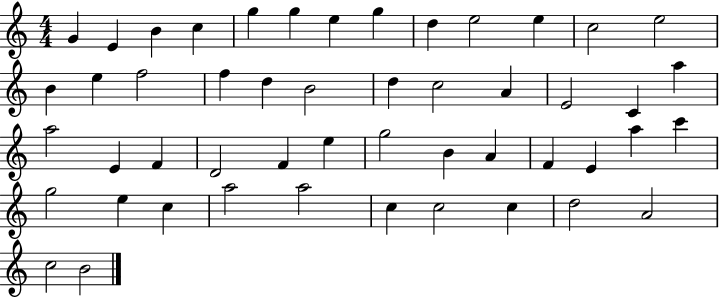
X:1
T:
M:4/4
L:1/8
K:C
G2 E2 B2 c2 | g2 g2 e2 g2 | d2 e4 e2 | c4 e4 |
B2 e2 f4 | f2 d2 B4 | d2 c4 A2 | E4 C2 a2 |
a4 E2 F2 | D4 F2 e2 | g4 B2 A2 | F2 E2 a2 c'2 |
g4 e2 c2 | a4 a4 | c2 c4 c2 | d4 A4 |
c4 B4 |]